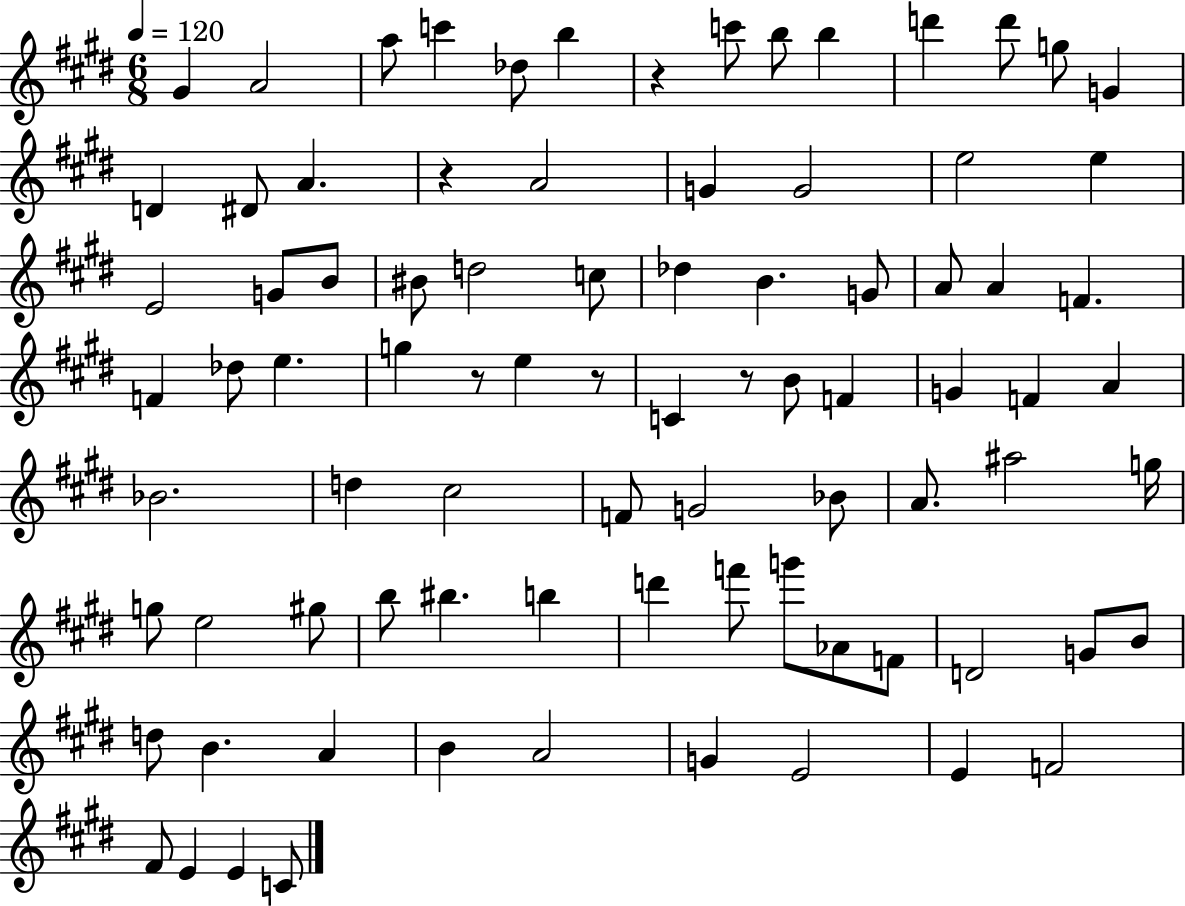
G#4/q A4/h A5/e C6/q Db5/e B5/q R/q C6/e B5/e B5/q D6/q D6/e G5/e G4/q D4/q D#4/e A4/q. R/q A4/h G4/q G4/h E5/h E5/q E4/h G4/e B4/e B#4/e D5/h C5/e Db5/q B4/q. G4/e A4/e A4/q F4/q. F4/q Db5/e E5/q. G5/q R/e E5/q R/e C4/q R/e B4/e F4/q G4/q F4/q A4/q Bb4/h. D5/q C#5/h F4/e G4/h Bb4/e A4/e. A#5/h G5/s G5/e E5/h G#5/e B5/e B#5/q. B5/q D6/q F6/e G6/e Ab4/e F4/e D4/h G4/e B4/e D5/e B4/q. A4/q B4/q A4/h G4/q E4/h E4/q F4/h F#4/e E4/q E4/q C4/e